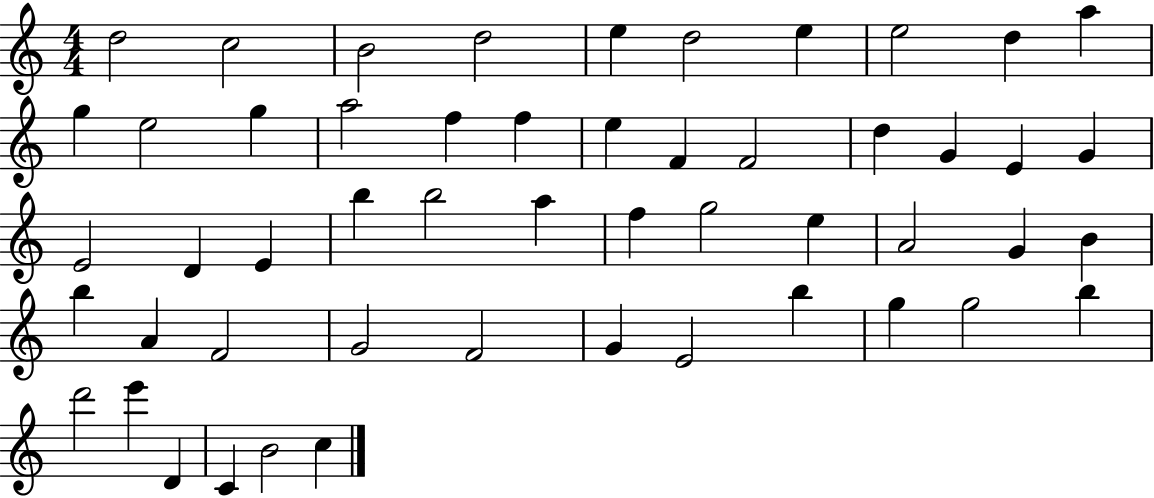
X:1
T:
M:4/4
L:1/8
K:C
d4 c4 | B4 d4 | e2 d4 e2 | e4 d2 a2 |
g2 e4 g2 | a4 f2 f2 | e2 F2 F4 | d2 G2 E2 G2 |
E4 D2 E2 | b2 b4 a2 | f2 g4 e2 | A4 G2 B2 |
b2 A2 F4 | G4 F4 | G2 E4 b2 | g2 g4 b2 |
d'4 e'2 D2 | C2 B4 c2 |]